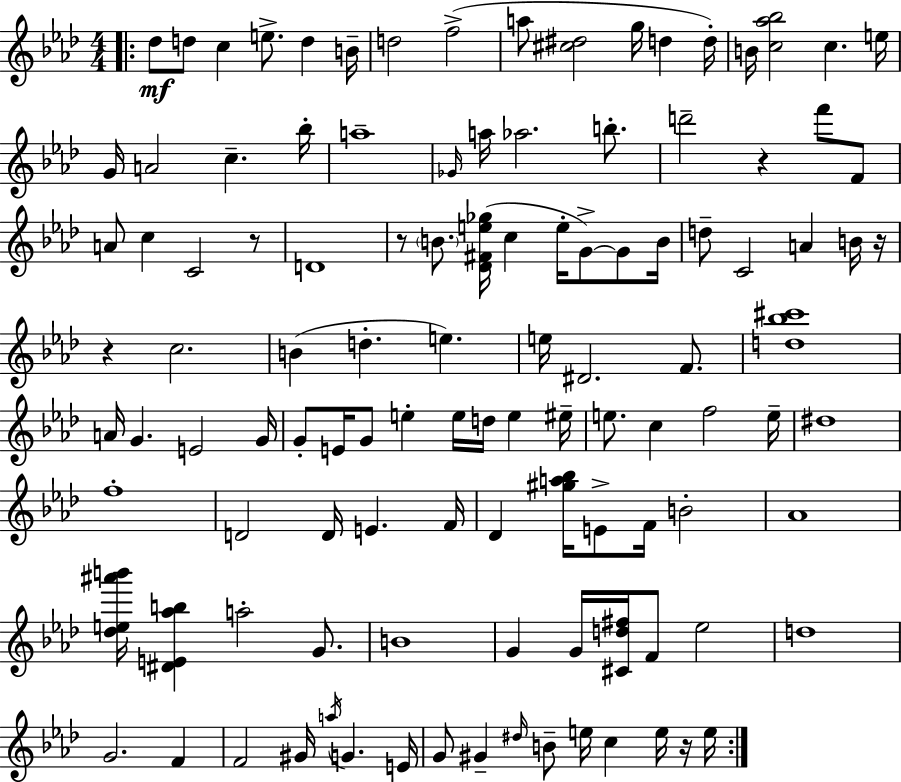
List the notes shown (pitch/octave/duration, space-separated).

Db5/e D5/e C5/q E5/e. D5/q B4/s D5/h F5/h A5/e [C#5,D#5]/h G5/s D5/q D5/s B4/s [C5,Ab5,Bb5]/h C5/q. E5/s G4/s A4/h C5/q. Bb5/s A5/w {Gb4/s} A5/s Ab5/h. B5/e. D6/h R/q F6/e F4/e A4/e C5/q C4/h R/e D4/w R/e B4/e. [Db4,F#4,E5,Gb5]/s C5/q E5/s G4/e G4/e B4/s D5/e C4/h A4/q B4/s R/s R/q C5/h. B4/q D5/q. E5/q. E5/s D#4/h. F4/e. [D5,Bb5,C#6]/w A4/s G4/q. E4/h G4/s G4/e E4/s G4/e E5/q E5/s D5/s E5/q E#5/s E5/e. C5/q F5/h E5/s D#5/w F5/w D4/h D4/s E4/q. F4/s Db4/q [G#5,A5,Bb5]/s E4/e F4/s B4/h Ab4/w [Db5,E5,A#6,B6]/s [D#4,E4,Ab5,B5]/q A5/h G4/e. B4/w G4/q G4/s [C#4,D5,F#5]/s F4/e Eb5/h D5/w G4/h. F4/q F4/h G#4/s {A5/s} G4/q. E4/s G4/e G#4/q {D#5/s} B4/e E5/s C5/q E5/s R/s E5/s